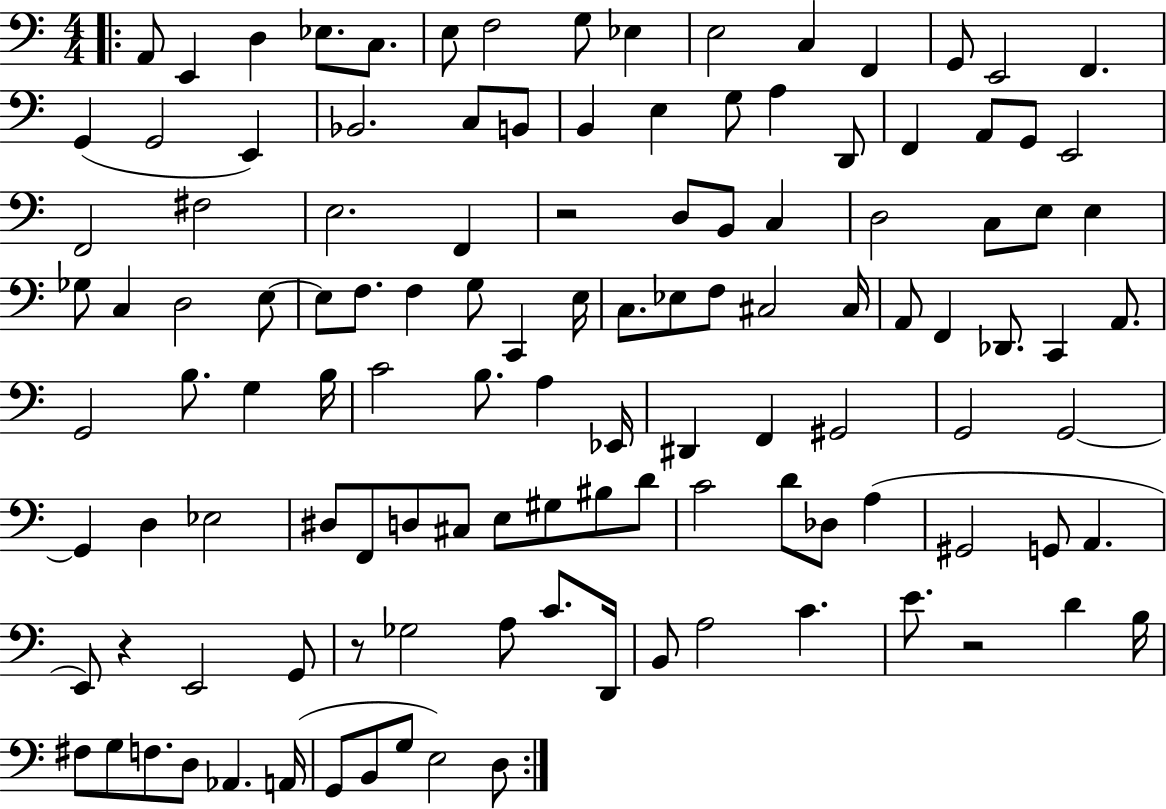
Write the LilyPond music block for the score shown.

{
  \clef bass
  \numericTimeSignature
  \time 4/4
  \key c \major
  \repeat volta 2 { \bar ".|:" a,8 e,4 d4 ees8. c8. | e8 f2 g8 ees4 | e2 c4 f,4 | g,8 e,2 f,4. | \break g,4( g,2 e,4) | bes,2. c8 b,8 | b,4 e4 g8 a4 d,8 | f,4 a,8 g,8 e,2 | \break f,2 fis2 | e2. f,4 | r2 d8 b,8 c4 | d2 c8 e8 e4 | \break ges8 c4 d2 e8~ | e8 f8. f4 g8 c,4 e16 | c8. ees8 f8 cis2 cis16 | a,8 f,4 des,8. c,4 a,8. | \break g,2 b8. g4 b16 | c'2 b8. a4 ees,16 | dis,4 f,4 gis,2 | g,2 g,2~ | \break g,4 d4 ees2 | dis8 f,8 d8 cis8 e8 gis8 bis8 d'8 | c'2 d'8 des8 a4( | gis,2 g,8 a,4. | \break e,8) r4 e,2 g,8 | r8 ges2 a8 c'8. d,16 | b,8 a2 c'4. | e'8. r2 d'4 b16 | \break fis8 g8 f8. d8 aes,4. a,16( | g,8 b,8 g8 e2) d8 | }
}